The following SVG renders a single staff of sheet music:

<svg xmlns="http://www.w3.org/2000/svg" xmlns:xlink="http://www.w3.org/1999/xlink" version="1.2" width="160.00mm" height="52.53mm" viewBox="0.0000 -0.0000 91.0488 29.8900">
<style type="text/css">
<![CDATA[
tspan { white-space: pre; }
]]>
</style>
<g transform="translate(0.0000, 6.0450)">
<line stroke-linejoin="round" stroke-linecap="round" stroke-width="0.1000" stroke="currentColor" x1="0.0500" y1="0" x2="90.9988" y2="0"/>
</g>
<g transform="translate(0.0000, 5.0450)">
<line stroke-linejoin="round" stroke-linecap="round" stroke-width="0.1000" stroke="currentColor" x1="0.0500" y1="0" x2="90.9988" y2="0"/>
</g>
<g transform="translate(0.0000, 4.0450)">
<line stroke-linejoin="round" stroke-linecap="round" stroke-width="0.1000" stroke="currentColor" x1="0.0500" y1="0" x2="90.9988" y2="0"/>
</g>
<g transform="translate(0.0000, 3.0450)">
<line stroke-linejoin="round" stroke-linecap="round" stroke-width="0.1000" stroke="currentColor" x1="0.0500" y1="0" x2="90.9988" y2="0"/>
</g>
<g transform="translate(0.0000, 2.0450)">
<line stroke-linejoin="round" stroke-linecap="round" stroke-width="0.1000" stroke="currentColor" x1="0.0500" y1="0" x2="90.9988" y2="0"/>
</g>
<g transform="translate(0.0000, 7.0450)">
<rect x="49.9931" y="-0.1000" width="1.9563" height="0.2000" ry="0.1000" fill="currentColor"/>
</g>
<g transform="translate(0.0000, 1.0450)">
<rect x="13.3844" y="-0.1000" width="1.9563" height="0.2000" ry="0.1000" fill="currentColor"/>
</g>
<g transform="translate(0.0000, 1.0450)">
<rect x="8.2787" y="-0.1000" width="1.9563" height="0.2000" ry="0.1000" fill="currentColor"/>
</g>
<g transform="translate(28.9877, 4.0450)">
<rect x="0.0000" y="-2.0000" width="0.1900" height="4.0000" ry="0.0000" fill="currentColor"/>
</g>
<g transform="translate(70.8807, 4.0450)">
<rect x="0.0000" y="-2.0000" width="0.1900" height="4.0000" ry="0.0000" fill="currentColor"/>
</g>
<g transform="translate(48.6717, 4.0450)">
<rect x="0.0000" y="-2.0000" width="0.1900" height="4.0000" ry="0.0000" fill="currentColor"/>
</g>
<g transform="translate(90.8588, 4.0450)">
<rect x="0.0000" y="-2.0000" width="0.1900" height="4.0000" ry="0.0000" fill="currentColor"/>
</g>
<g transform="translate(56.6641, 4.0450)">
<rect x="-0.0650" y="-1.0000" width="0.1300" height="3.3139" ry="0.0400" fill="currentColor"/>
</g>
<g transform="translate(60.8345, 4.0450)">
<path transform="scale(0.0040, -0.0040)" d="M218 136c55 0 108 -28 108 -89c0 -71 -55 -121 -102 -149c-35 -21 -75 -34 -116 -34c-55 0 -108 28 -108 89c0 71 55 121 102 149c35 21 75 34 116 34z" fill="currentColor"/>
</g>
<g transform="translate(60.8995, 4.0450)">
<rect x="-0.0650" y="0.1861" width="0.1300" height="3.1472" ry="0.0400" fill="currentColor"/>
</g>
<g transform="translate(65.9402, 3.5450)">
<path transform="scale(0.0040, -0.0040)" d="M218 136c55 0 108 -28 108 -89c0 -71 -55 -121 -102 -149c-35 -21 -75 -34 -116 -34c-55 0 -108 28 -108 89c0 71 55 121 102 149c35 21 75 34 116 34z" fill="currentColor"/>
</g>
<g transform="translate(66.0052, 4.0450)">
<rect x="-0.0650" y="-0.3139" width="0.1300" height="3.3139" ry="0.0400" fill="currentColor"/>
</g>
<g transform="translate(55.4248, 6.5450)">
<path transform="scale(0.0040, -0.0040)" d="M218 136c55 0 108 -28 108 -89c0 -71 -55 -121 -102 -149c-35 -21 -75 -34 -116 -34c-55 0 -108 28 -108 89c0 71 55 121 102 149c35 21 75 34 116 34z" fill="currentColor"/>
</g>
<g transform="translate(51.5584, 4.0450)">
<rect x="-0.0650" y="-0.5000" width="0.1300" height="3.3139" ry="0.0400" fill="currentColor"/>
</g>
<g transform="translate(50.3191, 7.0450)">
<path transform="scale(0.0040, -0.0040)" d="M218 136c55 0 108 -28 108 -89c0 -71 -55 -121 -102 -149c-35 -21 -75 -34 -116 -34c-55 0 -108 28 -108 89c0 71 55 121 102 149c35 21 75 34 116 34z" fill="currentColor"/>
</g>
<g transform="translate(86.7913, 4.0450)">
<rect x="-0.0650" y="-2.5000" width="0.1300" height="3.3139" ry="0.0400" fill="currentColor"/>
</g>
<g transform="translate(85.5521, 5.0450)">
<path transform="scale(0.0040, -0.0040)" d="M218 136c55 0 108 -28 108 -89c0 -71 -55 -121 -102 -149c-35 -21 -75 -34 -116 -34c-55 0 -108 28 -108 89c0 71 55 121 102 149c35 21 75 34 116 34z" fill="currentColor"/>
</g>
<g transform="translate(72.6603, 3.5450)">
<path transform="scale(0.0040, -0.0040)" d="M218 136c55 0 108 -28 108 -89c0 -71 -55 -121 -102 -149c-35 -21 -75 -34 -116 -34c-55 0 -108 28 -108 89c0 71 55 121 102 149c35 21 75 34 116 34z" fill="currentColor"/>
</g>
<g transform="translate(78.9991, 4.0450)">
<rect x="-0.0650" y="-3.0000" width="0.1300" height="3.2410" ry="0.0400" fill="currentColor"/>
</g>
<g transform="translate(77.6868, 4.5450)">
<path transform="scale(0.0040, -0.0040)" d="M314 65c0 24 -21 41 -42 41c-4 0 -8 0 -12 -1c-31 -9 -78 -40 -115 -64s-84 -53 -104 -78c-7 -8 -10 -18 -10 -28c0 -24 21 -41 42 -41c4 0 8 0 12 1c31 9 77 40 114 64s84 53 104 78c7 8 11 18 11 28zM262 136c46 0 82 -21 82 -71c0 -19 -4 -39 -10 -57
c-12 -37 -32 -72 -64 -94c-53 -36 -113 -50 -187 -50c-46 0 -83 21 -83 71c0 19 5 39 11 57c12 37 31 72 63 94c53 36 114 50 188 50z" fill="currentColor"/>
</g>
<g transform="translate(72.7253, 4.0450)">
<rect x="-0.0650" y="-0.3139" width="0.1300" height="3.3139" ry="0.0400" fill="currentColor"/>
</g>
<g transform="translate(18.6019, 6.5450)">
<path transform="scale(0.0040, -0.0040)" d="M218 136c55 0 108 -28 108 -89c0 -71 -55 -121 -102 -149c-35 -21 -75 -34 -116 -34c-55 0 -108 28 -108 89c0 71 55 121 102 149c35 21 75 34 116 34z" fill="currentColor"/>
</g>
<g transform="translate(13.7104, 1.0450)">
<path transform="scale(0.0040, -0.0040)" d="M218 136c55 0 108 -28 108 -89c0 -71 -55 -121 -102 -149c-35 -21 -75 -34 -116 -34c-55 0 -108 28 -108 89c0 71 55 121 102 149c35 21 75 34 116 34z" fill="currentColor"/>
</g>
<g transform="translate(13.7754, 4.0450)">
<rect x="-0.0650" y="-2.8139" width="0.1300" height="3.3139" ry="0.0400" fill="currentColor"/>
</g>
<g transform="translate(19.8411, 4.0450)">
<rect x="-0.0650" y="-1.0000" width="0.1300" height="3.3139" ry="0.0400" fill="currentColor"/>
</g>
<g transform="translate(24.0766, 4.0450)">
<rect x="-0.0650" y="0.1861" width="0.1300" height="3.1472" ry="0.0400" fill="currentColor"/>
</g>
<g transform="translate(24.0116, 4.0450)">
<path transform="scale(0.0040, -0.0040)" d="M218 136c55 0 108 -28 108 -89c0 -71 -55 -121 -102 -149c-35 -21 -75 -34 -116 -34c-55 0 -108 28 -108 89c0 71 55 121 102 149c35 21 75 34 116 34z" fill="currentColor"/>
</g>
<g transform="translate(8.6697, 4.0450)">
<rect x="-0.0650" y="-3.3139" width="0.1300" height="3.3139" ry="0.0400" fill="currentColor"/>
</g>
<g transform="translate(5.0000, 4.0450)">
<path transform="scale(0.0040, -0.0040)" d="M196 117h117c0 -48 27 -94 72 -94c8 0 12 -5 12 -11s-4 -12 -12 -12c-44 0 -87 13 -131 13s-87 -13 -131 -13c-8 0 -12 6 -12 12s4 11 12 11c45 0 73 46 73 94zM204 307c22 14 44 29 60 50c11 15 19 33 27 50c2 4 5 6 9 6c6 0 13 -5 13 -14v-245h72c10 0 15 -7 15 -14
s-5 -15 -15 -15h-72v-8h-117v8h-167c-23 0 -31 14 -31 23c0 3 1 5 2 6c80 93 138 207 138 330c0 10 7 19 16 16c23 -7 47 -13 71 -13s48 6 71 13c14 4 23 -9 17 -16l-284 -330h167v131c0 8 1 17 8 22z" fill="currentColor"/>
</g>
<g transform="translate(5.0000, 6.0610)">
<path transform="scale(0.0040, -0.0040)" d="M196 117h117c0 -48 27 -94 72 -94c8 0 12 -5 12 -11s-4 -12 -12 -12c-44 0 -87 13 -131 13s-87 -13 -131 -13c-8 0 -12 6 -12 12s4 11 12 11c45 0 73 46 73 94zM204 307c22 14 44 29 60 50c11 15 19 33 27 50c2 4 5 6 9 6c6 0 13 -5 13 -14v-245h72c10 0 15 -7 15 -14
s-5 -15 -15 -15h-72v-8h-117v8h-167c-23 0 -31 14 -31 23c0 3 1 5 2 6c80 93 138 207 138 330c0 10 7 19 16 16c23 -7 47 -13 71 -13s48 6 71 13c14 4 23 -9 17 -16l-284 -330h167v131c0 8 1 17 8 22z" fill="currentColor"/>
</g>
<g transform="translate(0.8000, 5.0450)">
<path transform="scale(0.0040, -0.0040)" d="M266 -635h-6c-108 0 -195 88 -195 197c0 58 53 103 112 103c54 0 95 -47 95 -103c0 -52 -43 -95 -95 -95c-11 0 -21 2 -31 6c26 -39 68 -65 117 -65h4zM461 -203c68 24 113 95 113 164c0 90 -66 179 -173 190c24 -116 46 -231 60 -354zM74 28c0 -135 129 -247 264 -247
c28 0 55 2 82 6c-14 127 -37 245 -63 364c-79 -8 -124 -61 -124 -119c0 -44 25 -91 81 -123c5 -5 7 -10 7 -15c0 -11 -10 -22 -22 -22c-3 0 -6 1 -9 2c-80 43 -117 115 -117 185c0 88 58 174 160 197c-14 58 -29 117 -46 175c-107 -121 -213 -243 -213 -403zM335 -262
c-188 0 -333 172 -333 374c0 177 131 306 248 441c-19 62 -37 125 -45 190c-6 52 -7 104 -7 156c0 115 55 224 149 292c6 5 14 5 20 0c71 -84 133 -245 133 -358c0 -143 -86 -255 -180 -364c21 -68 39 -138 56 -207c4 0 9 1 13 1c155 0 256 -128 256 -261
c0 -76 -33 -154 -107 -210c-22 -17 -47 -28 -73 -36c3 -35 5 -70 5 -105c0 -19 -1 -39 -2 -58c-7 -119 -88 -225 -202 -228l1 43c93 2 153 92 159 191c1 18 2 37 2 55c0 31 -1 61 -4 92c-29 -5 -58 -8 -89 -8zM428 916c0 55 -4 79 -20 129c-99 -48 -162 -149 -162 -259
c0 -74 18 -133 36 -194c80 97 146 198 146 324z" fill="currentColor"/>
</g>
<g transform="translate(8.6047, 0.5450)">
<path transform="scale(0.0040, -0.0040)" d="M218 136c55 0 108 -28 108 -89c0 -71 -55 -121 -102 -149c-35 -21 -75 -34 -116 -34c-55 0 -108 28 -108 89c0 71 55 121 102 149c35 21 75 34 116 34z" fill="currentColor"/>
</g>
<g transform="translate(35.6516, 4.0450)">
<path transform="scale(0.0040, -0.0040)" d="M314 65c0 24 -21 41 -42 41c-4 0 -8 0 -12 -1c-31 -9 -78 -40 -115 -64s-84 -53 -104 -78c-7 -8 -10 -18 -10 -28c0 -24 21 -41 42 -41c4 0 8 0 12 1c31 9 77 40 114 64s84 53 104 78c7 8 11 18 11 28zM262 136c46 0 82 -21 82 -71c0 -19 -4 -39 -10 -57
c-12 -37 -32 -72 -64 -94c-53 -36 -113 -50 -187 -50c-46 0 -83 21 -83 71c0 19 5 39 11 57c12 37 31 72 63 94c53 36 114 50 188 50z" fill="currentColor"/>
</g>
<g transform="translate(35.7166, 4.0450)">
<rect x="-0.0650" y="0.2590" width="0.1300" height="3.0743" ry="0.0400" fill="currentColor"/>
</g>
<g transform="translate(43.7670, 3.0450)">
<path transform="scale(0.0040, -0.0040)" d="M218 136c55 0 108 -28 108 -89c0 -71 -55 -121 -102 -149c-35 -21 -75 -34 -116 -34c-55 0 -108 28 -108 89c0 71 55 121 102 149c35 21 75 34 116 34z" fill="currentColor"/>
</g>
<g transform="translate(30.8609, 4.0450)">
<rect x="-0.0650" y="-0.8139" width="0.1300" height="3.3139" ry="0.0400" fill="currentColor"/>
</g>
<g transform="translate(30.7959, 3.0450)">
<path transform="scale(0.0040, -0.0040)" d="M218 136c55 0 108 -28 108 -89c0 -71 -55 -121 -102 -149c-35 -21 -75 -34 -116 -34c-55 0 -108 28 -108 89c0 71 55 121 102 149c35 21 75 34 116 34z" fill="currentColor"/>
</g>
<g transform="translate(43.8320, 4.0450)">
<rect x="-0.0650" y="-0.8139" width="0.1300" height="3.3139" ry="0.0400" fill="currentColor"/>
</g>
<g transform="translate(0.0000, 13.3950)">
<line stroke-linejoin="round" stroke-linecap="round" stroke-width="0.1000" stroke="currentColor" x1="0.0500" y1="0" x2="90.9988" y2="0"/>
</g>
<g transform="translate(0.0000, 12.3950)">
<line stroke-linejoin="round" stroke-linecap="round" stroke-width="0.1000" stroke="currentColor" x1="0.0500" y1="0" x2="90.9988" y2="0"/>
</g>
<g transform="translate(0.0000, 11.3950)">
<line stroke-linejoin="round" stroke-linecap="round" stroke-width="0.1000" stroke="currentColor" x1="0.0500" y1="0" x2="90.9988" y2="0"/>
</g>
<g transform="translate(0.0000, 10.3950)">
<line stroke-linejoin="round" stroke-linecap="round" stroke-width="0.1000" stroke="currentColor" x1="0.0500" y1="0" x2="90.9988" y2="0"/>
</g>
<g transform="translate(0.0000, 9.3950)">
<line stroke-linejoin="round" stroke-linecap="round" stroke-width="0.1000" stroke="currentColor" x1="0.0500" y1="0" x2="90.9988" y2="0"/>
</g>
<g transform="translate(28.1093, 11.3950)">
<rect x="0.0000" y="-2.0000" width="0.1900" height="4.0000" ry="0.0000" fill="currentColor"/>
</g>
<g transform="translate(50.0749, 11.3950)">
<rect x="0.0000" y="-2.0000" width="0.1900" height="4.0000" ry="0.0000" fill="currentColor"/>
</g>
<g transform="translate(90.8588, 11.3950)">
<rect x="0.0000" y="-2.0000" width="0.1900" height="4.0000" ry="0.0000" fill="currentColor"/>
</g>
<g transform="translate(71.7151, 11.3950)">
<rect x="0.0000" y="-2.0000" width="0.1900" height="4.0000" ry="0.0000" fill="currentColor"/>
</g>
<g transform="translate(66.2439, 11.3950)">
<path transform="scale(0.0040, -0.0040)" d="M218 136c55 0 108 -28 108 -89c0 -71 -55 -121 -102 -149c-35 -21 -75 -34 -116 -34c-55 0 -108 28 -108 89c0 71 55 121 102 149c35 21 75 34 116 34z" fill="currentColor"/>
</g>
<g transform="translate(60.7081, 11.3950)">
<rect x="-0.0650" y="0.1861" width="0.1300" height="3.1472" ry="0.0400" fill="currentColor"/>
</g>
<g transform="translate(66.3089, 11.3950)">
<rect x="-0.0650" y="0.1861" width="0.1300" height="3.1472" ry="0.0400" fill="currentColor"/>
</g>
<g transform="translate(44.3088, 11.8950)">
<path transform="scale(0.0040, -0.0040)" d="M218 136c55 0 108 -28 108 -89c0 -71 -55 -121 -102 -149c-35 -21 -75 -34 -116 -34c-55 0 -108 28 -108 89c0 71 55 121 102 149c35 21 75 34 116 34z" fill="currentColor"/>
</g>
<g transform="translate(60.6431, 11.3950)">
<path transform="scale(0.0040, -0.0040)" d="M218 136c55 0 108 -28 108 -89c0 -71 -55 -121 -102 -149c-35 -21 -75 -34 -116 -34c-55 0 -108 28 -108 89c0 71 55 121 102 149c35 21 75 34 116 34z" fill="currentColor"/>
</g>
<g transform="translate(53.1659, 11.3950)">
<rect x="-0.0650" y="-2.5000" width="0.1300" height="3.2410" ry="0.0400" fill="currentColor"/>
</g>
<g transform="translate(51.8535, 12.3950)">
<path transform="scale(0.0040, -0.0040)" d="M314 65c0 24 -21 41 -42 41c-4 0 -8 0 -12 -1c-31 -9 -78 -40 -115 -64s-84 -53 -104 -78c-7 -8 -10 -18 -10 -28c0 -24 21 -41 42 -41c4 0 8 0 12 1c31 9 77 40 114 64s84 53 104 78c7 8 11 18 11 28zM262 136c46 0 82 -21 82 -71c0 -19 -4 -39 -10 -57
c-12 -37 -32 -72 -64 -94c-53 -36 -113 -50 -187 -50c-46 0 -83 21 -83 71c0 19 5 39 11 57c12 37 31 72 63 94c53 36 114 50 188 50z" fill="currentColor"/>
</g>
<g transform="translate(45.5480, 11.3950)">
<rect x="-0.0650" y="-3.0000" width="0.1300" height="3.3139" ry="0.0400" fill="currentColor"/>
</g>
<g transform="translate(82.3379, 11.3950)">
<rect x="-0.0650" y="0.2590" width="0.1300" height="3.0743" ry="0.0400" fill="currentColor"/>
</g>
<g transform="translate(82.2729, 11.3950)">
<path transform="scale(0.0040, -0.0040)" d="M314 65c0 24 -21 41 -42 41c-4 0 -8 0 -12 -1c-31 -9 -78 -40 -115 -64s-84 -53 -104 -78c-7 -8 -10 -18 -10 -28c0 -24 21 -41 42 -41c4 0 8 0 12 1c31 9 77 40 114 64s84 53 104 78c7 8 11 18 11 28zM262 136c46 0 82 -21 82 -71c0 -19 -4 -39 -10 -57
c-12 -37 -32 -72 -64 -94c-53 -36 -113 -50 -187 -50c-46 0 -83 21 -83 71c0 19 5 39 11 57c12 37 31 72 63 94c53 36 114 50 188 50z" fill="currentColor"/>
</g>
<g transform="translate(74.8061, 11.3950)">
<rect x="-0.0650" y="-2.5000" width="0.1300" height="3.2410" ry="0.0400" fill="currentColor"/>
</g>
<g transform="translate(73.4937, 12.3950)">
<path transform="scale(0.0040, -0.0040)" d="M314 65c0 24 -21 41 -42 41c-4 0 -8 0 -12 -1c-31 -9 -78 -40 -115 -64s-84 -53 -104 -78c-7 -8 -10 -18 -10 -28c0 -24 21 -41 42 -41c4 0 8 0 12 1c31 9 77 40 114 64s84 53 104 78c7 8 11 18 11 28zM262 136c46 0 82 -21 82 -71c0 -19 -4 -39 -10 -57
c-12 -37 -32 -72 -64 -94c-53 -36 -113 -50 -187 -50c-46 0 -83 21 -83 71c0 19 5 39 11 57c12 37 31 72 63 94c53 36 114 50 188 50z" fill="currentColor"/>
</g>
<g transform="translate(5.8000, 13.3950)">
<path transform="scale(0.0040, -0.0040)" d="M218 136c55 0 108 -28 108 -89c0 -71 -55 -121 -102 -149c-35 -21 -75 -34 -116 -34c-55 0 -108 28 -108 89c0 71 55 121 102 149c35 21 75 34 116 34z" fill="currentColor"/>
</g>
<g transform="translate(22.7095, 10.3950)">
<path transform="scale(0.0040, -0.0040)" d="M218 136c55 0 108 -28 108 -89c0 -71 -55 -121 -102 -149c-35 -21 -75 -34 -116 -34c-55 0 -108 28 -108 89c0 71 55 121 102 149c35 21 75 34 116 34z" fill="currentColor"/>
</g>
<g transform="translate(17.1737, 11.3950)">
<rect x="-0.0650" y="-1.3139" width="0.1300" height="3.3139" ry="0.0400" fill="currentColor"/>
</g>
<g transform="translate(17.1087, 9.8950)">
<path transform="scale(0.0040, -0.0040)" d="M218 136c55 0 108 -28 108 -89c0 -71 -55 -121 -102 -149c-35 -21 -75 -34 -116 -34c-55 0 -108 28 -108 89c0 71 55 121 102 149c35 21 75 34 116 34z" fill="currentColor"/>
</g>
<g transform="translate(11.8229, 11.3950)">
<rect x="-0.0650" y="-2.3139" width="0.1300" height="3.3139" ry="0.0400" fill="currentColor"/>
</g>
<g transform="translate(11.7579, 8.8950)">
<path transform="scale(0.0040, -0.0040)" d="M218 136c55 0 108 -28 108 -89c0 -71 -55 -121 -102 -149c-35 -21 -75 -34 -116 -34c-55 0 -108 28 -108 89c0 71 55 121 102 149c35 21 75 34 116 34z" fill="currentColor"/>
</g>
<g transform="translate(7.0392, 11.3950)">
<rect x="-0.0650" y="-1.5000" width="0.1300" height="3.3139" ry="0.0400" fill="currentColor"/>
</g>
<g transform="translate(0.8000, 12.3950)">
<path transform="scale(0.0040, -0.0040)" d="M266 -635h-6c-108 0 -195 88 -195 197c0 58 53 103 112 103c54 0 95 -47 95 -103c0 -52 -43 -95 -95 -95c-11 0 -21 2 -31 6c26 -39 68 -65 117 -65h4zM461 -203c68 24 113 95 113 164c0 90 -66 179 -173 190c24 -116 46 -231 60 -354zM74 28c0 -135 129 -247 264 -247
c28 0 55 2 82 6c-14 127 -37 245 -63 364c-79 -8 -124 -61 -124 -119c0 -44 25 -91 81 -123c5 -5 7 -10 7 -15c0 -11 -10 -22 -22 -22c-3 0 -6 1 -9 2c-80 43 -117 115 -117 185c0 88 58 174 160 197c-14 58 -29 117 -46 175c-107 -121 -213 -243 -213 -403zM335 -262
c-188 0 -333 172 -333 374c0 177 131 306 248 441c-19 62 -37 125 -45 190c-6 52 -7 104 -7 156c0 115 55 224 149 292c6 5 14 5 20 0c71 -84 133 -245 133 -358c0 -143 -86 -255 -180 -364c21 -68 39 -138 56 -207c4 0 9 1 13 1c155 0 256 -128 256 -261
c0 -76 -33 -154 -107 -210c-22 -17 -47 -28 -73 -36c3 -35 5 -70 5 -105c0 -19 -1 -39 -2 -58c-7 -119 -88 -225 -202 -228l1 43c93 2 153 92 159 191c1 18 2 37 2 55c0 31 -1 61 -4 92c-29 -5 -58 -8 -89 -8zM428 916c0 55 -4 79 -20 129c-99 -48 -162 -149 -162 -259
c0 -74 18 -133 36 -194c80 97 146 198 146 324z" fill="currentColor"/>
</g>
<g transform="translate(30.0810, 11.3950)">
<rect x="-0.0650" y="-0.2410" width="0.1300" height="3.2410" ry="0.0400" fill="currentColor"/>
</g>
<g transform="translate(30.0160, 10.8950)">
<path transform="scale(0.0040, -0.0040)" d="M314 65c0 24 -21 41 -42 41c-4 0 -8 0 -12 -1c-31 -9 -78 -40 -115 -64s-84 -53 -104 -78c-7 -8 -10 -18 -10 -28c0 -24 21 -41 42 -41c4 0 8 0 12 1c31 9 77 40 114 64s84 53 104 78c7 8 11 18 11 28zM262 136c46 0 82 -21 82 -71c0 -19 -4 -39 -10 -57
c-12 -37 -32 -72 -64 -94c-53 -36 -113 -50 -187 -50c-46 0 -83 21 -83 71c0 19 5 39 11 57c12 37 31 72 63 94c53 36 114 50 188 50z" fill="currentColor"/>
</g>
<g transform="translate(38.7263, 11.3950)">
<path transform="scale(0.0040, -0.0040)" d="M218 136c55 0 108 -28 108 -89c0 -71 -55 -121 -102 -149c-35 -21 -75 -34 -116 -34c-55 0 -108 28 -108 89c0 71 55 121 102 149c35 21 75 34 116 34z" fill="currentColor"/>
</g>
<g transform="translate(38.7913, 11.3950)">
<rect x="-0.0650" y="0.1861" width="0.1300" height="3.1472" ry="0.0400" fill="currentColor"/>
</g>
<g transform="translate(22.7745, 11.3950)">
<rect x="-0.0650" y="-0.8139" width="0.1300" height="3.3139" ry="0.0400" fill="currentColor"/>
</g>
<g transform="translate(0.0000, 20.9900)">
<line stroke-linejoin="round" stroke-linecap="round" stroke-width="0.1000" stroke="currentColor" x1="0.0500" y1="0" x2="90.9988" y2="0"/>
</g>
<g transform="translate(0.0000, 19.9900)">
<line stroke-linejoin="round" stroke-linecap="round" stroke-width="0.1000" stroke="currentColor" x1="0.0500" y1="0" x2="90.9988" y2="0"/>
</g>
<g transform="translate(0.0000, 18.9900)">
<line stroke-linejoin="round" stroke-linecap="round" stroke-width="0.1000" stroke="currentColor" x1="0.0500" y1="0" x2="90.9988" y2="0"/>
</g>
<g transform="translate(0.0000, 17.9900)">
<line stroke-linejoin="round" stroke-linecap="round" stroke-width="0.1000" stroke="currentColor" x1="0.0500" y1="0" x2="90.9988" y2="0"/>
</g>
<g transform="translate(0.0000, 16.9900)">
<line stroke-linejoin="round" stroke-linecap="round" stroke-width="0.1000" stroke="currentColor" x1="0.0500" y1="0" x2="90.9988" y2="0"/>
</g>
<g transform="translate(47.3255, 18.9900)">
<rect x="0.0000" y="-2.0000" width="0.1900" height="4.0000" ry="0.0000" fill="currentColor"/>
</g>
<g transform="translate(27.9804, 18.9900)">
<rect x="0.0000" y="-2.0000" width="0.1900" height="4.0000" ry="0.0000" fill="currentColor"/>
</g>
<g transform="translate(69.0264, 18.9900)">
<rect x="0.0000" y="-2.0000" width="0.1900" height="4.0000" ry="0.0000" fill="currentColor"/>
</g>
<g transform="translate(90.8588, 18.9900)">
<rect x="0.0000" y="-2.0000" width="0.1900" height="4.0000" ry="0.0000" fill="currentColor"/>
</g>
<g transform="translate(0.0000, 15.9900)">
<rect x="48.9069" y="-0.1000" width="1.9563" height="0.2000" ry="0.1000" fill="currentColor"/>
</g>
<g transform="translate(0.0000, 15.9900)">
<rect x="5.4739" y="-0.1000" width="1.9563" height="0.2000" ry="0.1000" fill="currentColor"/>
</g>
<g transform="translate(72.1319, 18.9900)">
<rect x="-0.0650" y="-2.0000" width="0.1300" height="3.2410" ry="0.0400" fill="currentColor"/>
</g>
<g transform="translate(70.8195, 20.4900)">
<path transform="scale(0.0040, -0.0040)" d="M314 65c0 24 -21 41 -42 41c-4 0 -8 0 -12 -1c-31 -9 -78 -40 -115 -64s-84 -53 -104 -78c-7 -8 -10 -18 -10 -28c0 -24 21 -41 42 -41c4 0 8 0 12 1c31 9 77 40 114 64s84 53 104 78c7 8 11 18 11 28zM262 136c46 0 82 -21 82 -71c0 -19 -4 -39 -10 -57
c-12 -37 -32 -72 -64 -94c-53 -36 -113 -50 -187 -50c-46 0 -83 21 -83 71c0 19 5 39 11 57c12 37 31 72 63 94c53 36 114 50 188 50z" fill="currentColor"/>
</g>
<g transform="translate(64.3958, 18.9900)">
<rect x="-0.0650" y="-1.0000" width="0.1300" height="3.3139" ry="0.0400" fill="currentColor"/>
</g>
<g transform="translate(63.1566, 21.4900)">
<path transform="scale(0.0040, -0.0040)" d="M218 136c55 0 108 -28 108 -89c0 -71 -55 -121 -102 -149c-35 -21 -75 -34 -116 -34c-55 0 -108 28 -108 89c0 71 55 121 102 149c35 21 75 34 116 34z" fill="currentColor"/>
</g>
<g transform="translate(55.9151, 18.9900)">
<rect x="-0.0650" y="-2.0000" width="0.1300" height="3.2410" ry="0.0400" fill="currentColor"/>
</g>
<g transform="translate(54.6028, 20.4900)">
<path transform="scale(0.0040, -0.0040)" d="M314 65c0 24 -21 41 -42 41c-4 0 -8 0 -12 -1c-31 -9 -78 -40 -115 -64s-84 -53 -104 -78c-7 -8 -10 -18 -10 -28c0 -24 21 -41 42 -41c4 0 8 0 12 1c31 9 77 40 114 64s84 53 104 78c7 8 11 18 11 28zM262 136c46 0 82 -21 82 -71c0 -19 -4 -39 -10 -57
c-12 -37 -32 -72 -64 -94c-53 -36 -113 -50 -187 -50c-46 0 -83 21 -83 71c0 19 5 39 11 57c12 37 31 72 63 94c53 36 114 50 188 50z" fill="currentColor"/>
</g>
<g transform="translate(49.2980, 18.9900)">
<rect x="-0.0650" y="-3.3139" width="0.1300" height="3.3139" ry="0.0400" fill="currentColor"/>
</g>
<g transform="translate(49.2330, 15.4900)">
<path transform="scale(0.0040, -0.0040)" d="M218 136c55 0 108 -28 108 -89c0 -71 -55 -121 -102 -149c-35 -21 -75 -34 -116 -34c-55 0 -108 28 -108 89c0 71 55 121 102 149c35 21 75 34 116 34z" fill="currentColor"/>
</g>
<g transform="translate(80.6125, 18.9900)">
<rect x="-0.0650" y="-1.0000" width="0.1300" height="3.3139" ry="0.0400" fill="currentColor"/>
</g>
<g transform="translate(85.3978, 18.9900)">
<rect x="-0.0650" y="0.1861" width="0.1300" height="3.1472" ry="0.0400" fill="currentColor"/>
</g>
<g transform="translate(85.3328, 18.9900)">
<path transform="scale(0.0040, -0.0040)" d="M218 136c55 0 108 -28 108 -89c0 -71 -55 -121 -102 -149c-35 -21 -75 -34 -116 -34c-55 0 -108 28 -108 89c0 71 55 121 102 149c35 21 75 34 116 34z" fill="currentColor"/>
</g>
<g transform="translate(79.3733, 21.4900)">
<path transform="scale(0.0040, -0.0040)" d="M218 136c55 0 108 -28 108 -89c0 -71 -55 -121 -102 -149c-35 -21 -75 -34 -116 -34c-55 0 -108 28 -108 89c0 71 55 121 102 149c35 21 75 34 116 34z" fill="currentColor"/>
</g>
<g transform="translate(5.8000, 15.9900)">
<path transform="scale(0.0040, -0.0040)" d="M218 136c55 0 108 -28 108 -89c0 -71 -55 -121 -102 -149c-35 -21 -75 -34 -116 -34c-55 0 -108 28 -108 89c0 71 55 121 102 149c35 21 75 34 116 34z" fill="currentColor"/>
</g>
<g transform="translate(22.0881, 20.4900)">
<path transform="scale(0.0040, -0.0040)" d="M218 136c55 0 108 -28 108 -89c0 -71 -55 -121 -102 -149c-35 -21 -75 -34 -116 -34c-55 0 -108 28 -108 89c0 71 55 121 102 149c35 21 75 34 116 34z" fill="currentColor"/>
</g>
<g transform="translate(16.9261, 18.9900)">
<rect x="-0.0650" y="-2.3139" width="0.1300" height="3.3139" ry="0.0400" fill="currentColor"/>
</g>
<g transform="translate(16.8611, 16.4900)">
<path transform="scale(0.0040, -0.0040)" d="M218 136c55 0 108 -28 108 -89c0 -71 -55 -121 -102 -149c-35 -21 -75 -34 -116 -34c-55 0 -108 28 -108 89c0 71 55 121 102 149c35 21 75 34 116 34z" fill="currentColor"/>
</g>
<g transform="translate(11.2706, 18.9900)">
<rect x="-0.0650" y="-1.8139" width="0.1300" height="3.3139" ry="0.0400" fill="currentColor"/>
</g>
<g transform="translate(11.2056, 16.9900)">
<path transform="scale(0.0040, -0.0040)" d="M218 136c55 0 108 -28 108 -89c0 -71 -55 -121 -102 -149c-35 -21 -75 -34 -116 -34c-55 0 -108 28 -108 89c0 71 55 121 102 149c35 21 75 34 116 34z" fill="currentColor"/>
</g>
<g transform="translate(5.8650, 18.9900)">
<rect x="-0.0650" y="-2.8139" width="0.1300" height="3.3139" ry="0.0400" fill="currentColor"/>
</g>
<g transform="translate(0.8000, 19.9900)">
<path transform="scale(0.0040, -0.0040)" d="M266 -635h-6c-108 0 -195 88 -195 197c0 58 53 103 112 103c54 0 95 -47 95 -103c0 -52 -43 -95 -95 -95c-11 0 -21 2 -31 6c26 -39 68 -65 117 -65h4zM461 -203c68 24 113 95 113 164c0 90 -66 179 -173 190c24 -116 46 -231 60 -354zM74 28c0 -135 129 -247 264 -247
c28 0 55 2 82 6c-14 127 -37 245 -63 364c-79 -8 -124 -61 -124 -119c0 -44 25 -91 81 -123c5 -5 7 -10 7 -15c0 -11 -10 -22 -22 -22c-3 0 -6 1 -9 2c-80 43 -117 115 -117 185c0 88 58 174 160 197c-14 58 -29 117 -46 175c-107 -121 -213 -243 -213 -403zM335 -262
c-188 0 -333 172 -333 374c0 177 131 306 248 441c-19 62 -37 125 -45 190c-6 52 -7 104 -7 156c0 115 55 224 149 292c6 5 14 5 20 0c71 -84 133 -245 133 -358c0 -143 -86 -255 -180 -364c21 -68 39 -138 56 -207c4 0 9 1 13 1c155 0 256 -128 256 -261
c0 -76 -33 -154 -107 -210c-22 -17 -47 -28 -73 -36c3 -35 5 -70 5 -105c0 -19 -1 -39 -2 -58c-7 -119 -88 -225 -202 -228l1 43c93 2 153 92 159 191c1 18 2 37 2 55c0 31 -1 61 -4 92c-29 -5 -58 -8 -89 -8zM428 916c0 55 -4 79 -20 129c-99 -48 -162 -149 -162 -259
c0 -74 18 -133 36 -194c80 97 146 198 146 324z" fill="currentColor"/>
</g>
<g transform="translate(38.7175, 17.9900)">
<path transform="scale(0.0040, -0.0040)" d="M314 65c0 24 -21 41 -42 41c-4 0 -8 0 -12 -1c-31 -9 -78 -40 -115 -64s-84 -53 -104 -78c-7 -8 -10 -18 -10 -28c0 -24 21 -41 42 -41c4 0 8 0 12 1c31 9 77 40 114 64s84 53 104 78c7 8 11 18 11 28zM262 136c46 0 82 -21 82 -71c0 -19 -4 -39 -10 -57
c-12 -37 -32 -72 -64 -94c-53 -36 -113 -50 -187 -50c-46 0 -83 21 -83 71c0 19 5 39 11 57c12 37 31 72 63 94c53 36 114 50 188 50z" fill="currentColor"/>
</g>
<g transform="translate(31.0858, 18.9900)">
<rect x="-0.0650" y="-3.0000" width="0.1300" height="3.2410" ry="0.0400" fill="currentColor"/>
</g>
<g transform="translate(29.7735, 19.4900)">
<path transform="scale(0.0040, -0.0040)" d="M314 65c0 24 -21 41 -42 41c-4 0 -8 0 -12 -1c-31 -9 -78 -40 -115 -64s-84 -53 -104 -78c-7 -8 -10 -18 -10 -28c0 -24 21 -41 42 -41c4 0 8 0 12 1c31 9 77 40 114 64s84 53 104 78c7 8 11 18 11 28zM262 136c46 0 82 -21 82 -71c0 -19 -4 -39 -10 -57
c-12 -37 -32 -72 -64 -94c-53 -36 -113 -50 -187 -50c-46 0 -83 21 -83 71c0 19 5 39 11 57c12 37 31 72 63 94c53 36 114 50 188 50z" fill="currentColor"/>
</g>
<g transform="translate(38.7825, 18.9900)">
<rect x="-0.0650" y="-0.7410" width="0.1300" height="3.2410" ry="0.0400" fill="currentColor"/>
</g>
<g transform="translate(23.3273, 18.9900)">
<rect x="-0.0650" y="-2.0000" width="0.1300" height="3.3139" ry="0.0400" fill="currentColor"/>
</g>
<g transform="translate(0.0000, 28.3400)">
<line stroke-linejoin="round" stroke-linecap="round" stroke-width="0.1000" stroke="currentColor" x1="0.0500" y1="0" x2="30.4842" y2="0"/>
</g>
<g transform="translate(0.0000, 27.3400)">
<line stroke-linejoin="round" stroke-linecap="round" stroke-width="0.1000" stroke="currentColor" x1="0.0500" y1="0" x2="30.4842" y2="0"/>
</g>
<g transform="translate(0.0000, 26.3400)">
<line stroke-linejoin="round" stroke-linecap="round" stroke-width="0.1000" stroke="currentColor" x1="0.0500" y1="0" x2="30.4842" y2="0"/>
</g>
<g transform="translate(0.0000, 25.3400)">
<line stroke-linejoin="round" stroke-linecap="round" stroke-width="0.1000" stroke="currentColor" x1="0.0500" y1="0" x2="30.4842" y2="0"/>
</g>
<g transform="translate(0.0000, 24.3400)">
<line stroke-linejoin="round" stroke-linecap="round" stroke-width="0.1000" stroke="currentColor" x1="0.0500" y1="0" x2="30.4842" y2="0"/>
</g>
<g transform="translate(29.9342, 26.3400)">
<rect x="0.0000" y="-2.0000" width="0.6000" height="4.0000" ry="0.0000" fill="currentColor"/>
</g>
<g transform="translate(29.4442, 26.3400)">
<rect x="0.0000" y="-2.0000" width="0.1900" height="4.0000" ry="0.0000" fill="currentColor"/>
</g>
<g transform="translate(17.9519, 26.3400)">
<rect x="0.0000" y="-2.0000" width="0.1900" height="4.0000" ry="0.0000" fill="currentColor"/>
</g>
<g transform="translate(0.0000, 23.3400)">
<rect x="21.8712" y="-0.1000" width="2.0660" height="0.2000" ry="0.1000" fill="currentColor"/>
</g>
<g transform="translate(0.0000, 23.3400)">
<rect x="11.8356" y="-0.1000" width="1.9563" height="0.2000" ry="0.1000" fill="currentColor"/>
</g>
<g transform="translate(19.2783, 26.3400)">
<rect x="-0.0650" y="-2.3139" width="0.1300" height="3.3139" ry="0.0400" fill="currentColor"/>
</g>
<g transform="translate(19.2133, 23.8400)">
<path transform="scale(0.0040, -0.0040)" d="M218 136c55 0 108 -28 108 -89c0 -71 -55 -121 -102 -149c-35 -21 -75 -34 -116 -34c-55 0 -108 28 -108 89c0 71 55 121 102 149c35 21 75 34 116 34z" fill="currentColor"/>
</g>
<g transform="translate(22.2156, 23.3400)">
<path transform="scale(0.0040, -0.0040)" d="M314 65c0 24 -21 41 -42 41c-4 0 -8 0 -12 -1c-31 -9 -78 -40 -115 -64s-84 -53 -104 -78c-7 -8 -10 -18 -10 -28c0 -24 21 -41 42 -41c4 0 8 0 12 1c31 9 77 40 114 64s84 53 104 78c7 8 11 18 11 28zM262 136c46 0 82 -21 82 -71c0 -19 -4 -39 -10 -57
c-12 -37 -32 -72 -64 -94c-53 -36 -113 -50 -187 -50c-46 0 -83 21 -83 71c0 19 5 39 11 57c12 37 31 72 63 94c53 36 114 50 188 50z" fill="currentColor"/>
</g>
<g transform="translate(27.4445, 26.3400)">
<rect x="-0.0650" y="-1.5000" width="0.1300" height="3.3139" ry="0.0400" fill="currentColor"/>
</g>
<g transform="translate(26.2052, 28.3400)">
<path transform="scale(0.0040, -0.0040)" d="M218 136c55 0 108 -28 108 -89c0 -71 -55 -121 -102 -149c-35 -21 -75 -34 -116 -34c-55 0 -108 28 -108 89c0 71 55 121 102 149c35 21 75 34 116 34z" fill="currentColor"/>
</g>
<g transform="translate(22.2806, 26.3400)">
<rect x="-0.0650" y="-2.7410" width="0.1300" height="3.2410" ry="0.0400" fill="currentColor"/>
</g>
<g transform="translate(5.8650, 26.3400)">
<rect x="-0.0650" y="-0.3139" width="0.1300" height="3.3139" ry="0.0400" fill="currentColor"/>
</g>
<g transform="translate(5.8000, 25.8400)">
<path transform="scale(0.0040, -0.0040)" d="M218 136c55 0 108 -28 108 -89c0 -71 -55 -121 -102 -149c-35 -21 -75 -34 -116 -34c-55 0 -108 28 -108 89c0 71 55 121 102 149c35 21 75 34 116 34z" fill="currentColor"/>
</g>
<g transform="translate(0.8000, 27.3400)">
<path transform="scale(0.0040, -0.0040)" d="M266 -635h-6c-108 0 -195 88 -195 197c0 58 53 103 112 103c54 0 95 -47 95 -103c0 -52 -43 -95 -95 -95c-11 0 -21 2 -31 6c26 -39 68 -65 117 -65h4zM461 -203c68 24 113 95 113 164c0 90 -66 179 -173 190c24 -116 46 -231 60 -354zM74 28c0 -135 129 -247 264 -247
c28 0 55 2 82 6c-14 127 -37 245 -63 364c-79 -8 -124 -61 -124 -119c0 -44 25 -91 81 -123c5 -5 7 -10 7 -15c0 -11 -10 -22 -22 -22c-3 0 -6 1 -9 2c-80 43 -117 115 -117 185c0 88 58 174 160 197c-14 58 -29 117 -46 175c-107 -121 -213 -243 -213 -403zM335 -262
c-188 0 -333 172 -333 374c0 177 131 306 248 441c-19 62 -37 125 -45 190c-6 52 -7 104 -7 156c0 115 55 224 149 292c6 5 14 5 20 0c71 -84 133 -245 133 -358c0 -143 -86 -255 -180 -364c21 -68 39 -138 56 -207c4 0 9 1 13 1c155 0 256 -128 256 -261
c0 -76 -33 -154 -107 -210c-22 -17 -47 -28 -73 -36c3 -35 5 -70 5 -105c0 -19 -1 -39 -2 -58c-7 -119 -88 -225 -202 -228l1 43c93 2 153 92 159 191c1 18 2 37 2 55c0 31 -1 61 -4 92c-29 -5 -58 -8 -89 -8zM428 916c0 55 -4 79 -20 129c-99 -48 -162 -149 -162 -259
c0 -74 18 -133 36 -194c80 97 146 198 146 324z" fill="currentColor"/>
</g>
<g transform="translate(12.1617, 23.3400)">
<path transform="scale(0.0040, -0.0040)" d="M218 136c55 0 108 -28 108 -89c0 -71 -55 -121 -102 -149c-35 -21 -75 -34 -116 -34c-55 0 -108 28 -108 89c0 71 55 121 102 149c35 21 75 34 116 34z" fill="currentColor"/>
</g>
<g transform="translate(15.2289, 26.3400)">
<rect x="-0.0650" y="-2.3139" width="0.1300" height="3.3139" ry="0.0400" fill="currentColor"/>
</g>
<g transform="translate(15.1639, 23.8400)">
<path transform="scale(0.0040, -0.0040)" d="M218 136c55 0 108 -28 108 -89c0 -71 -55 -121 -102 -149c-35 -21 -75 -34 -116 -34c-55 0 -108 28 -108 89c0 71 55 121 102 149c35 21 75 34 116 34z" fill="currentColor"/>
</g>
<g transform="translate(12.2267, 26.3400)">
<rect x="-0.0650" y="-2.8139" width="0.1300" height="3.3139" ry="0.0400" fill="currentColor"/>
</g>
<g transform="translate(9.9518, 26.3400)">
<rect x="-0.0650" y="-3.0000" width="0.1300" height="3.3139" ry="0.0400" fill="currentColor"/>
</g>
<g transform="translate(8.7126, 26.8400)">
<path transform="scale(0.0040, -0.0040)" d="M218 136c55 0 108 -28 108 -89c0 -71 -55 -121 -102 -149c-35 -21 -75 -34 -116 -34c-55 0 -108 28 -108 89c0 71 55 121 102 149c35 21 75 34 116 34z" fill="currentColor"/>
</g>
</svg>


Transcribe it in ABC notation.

X:1
T:
M:4/4
L:1/8
K:C
b2 a2 D2 B2 | d2 B4 d2 | C2 D2 B2 c2 | c2 A4 G2 |
E2 g2 e2 d2 | c4 B2 A2 | G4 B2 B2 | G4 B4 |
a2 f2 g2 F2 | A4 d4 | b2 F4 D2 | F4 D2 B2 |
c2 A2 a2 g2 | g2 a4 E2 |]